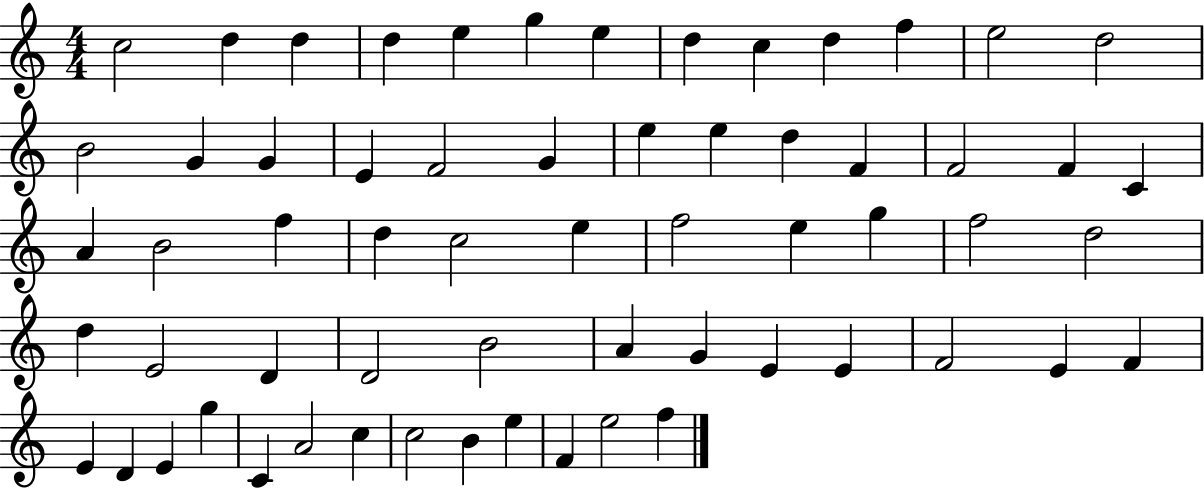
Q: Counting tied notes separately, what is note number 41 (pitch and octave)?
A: D4